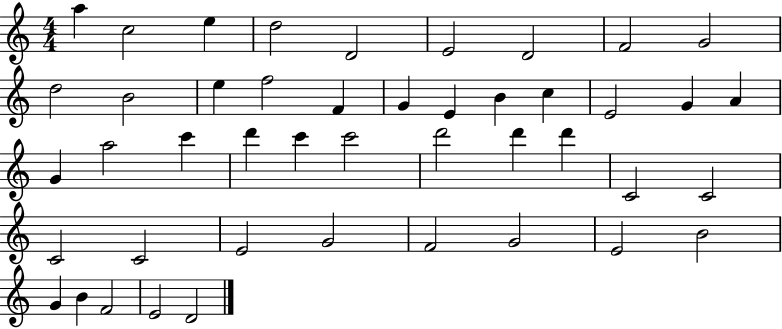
A5/q C5/h E5/q D5/h D4/h E4/h D4/h F4/h G4/h D5/h B4/h E5/q F5/h F4/q G4/q E4/q B4/q C5/q E4/h G4/q A4/q G4/q A5/h C6/q D6/q C6/q C6/h D6/h D6/q D6/q C4/h C4/h C4/h C4/h E4/h G4/h F4/h G4/h E4/h B4/h G4/q B4/q F4/h E4/h D4/h